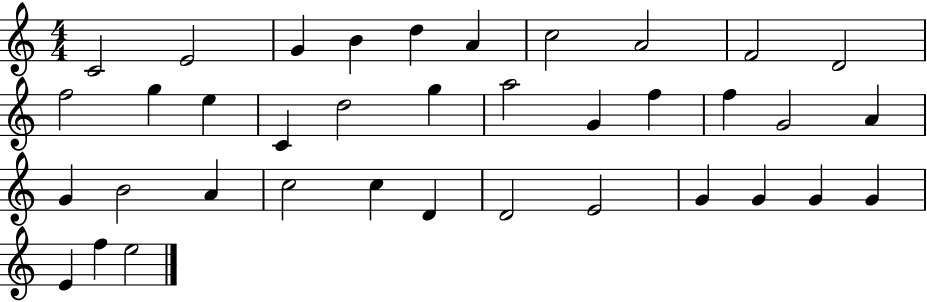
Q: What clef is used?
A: treble